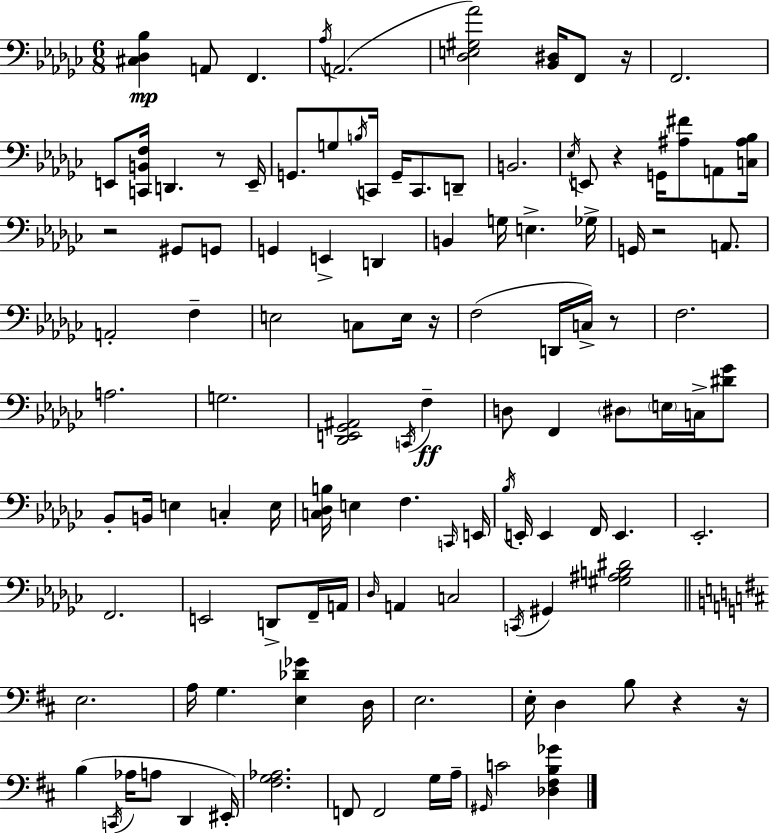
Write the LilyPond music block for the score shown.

{
  \clef bass
  \numericTimeSignature
  \time 6/8
  \key ees \minor
  <cis des bes>4\mp a,8 f,4. | \acciaccatura { aes16 }( a,2. | <des e gis aes'>2) <bes, dis>16 f,8 r16 | f,2. | \break e,8 <c, b, f>16 d,4. r8 e,16-- | g,8. g8 \acciaccatura { b16 } c,16 g,16-- c,8. d,8-- | b,2. | \acciaccatura { ees16 } e,8 r4 g,16 <ais fis'>8 a,8 <c ais bes>16 | \break r2 gis,8 g,8 | g,4 e,4-> d,4 | b,4 g16 e4.-> ges16-> | g,16 r2 a,8. | \break a,2-. f4-- | e2 c8 e16 r16 | f2( d,16 c16->) r8 | f2. | \break a2. | g2. | <des, e, ges, ais,>2 \acciaccatura { c,16 } f4--\ff | d8 f,4 \parenthesize dis8 \parenthesize e16 c16-> <dis' ges'>8 | \break bes,8-. b,16 e4 c4-. e16 | <c des b>16 e4 f4. \grace { c,16 } e,16 | \acciaccatura { bes16 } e,16-. e,4 f,16 e,4. | ees,2.-. | \break f,2. | e,2 d,8-> f,16-- a,16 | \grace { des16 } a,4 c2 | \acciaccatura { c,16 } gis,4 <gis ais b dis'>2 | \break \bar "||" \break \key d \major e2. | a16 g4. <e des' ges'>4 d16 | e2. | e16-. d4 b8 r4 r16 | \break b4( \acciaccatura { c,16 } aes16 a8 d,4 eis,16-.) | <fis g aes>2. | f,8 f,2 g16 a16-- | \grace { gis,16 } c'2 <des fis b ges'>4 | \break \bar "|."
}